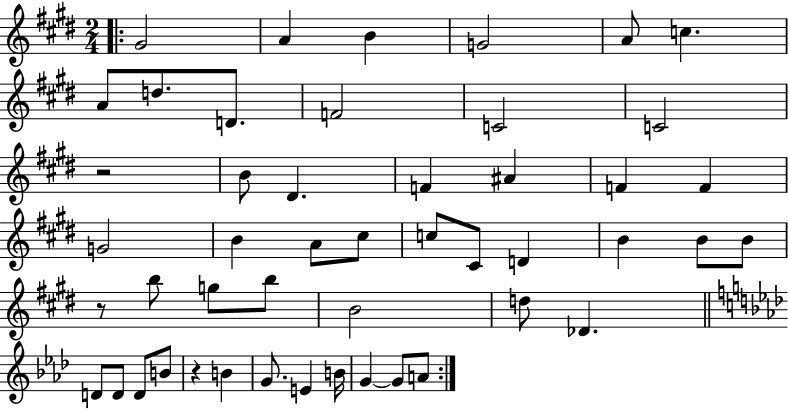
X:1
T:
M:2/4
L:1/8
K:E
|: G4 | A2 B2 | =G4 | A =c3 |
A =d3/2 =D3/2 | =F4 | =C4 | =C4 |
z4 | B D3 | =F2 ^A2 | =F2 =F2 |
=G4 | B2 A c | =c ^C =D2 | B2 B B |
z b =g b | B4 | =d _D3 ||
K:Ab
=D =D =D =B | z2 =B2 | G3/2 =E2 =B/2 | G2- G =A :|